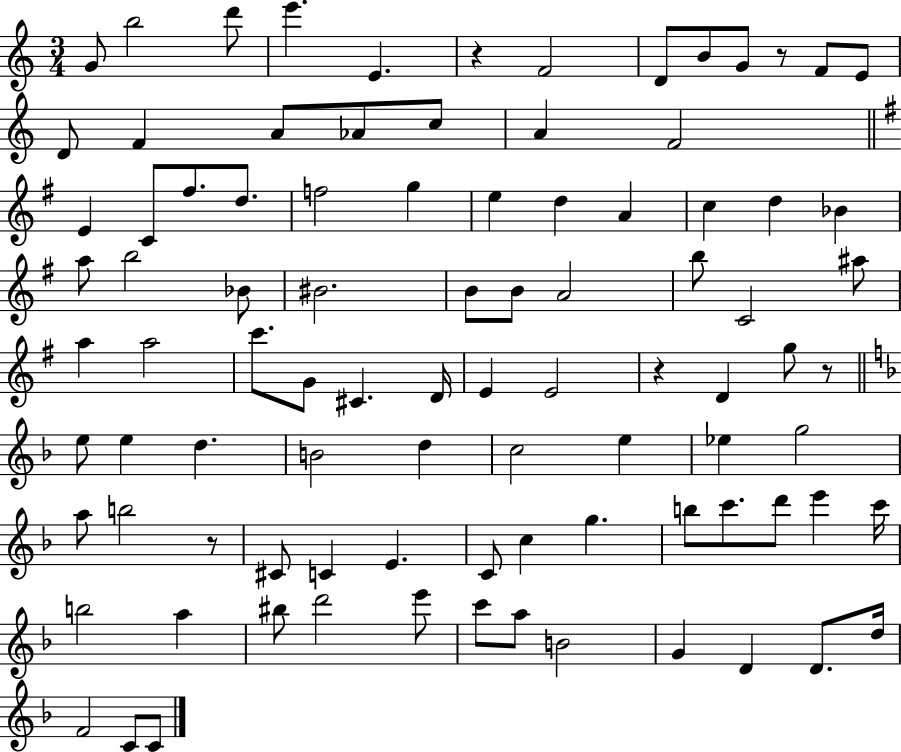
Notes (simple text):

G4/e B5/h D6/e E6/q. E4/q. R/q F4/h D4/e B4/e G4/e R/e F4/e E4/e D4/e F4/q A4/e Ab4/e C5/e A4/q F4/h E4/q C4/e F#5/e. D5/e. F5/h G5/q E5/q D5/q A4/q C5/q D5/q Bb4/q A5/e B5/h Bb4/e B#4/h. B4/e B4/e A4/h B5/e C4/h A#5/e A5/q A5/h C6/e. G4/e C#4/q. D4/s E4/q E4/h R/q D4/q G5/e R/e E5/e E5/q D5/q. B4/h D5/q C5/h E5/q Eb5/q G5/h A5/e B5/h R/e C#4/e C4/q E4/q. C4/e C5/q G5/q. B5/e C6/e. D6/e E6/q C6/s B5/h A5/q B#5/e D6/h E6/e C6/e A5/e B4/h G4/q D4/q D4/e. D5/s F4/h C4/e C4/e